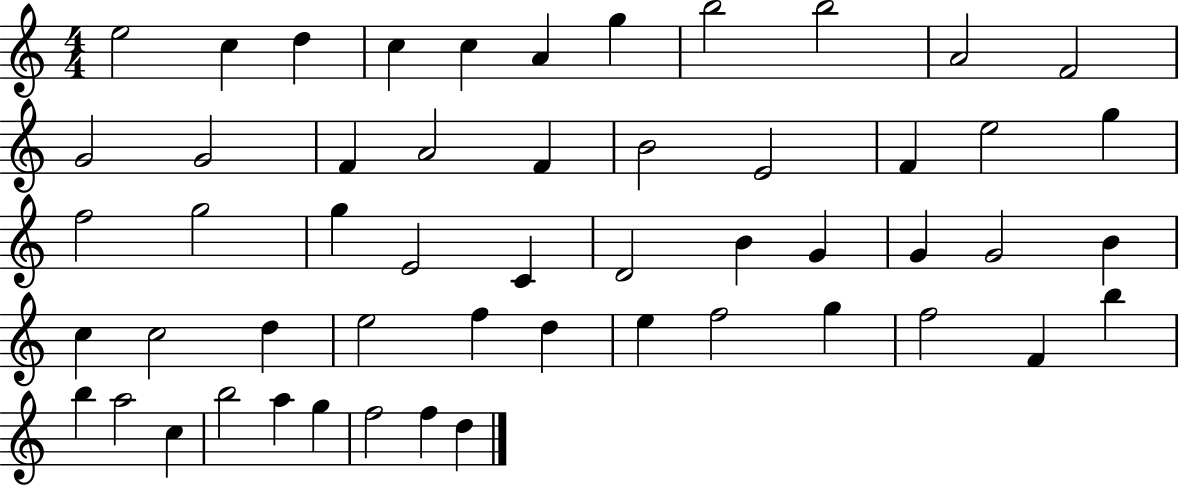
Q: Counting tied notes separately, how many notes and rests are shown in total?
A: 53